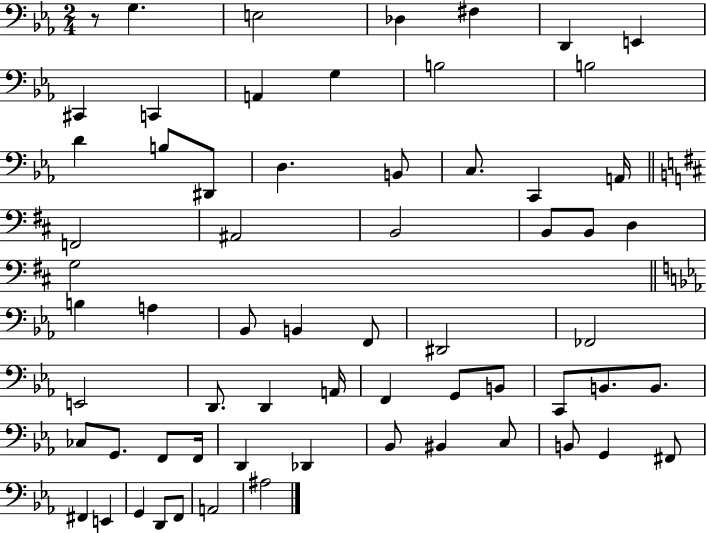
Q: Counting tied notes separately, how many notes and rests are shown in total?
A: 64